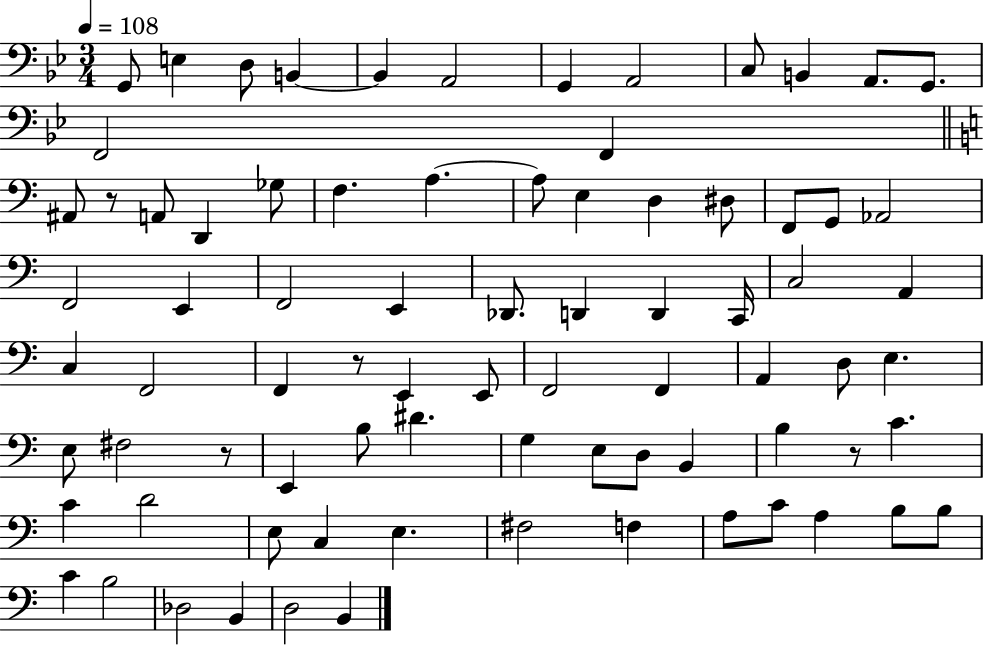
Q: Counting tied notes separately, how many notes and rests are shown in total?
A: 80